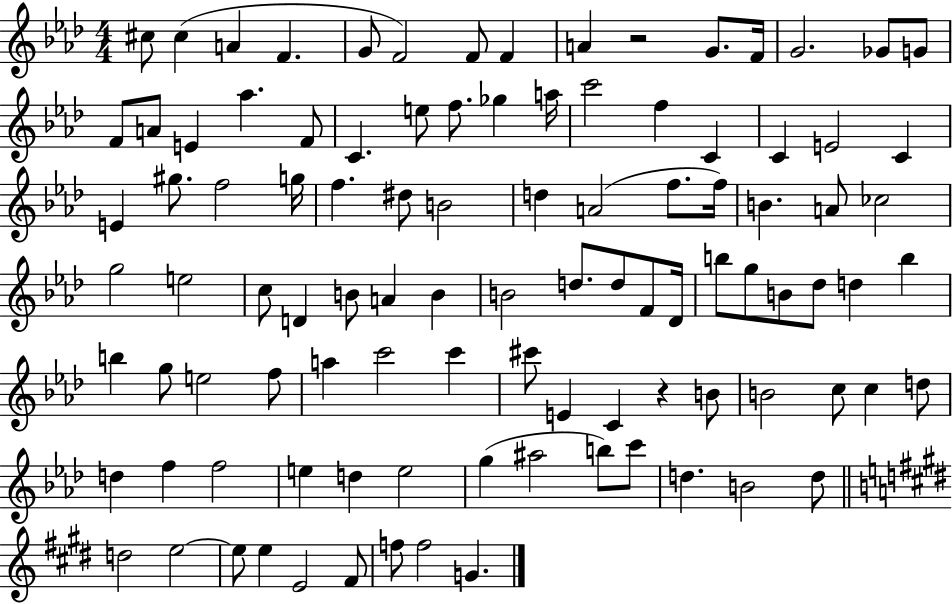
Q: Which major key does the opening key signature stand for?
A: Ab major